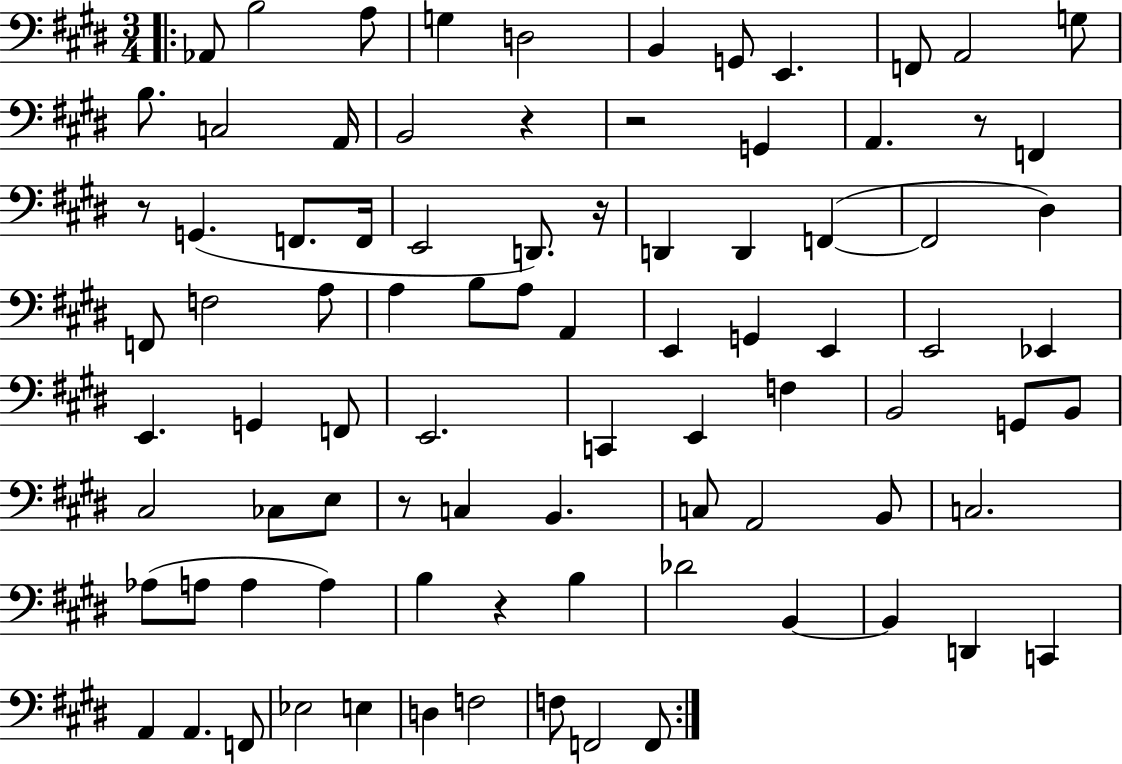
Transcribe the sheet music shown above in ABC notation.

X:1
T:
M:3/4
L:1/8
K:E clef=bass
|: _A,, B,4 =A, | =G,2 =D,4 | B,,2 =G,, E,,3 | =F,, A,,4 =G, |
B,3/2 =C,4 A,,/2 | B,,4 z2 | z4 =G,,2 | A,,3 z =F,,2 |
z (=G,,3 =F,,3/2 =F,,/2 | E,,4 =D,,3/2) z/2 | =D,,2 =D,,2 (=F,,2- | =F,,4 D,2) |
=F,, =F,4 A, | A,2 B, A, A,,2 | E,,2 =G,,2 E,,2 | E,,4 _E,,2 |
E,,3 =G,,2 =F,, | E,,6 | =C,,2 E,,2 =F,2 | B,,4 =G,, B,, |
C,4 _C, E, | z =C,2 B,,3 | =C, A,,4 B,, | =C,6 |
(_A, =A, =A,2 =A,2) | B,2 z2 B,2 | _D4 B,,2- | B,,2 =D,,2 =C,,2 |
A,,2 A,,3 =F,, | _E,4 =E,2 | =D,2 =F,4 | =F, =F,,4 =F,, :|